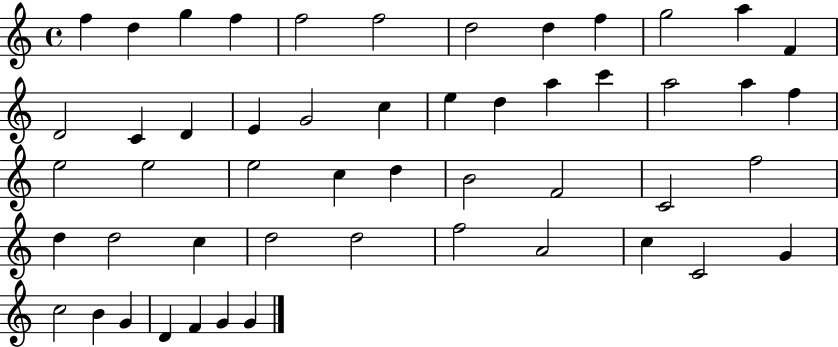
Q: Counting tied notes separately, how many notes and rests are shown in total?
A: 51